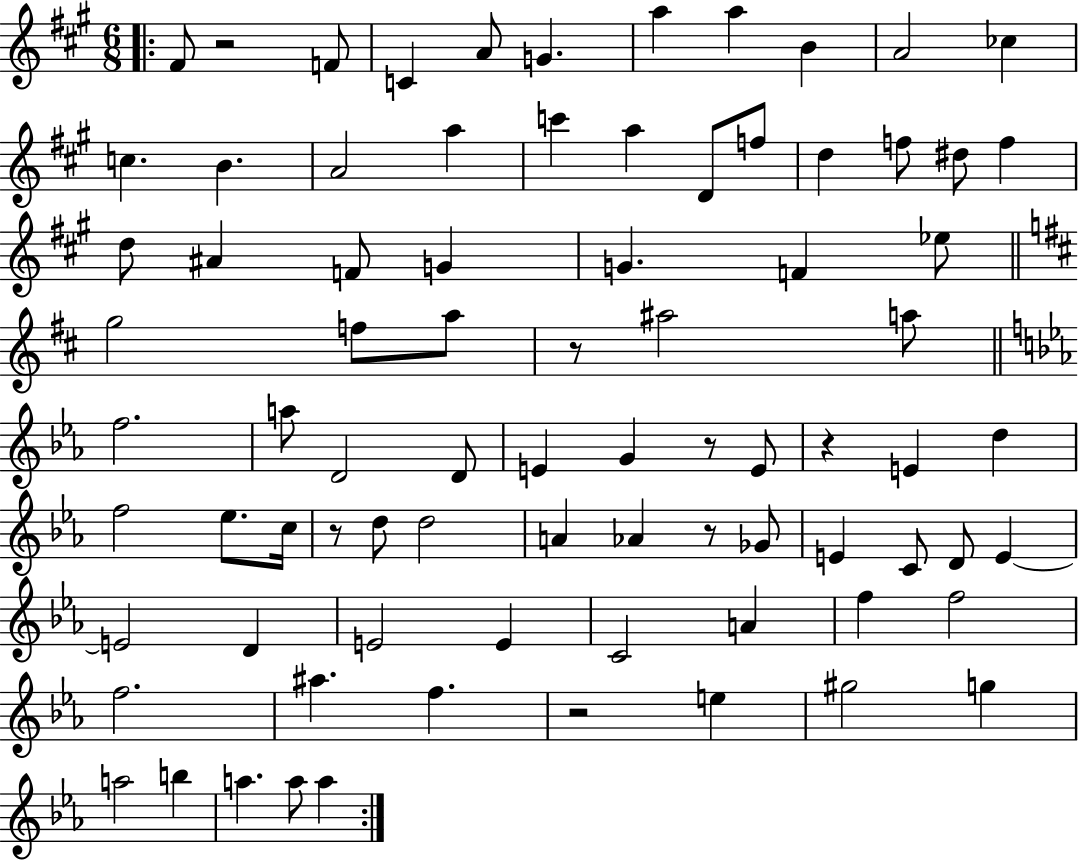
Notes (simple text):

F#4/e R/h F4/e C4/q A4/e G4/q. A5/q A5/q B4/q A4/h Cb5/q C5/q. B4/q. A4/h A5/q C6/q A5/q D4/e F5/e D5/q F5/e D#5/e F5/q D5/e A#4/q F4/e G4/q G4/q. F4/q Eb5/e G5/h F5/e A5/e R/e A#5/h A5/e F5/h. A5/e D4/h D4/e E4/q G4/q R/e E4/e R/q E4/q D5/q F5/h Eb5/e. C5/s R/e D5/e D5/h A4/q Ab4/q R/e Gb4/e E4/q C4/e D4/e E4/q E4/h D4/q E4/h E4/q C4/h A4/q F5/q F5/h F5/h. A#5/q. F5/q. R/h E5/q G#5/h G5/q A5/h B5/q A5/q. A5/e A5/q